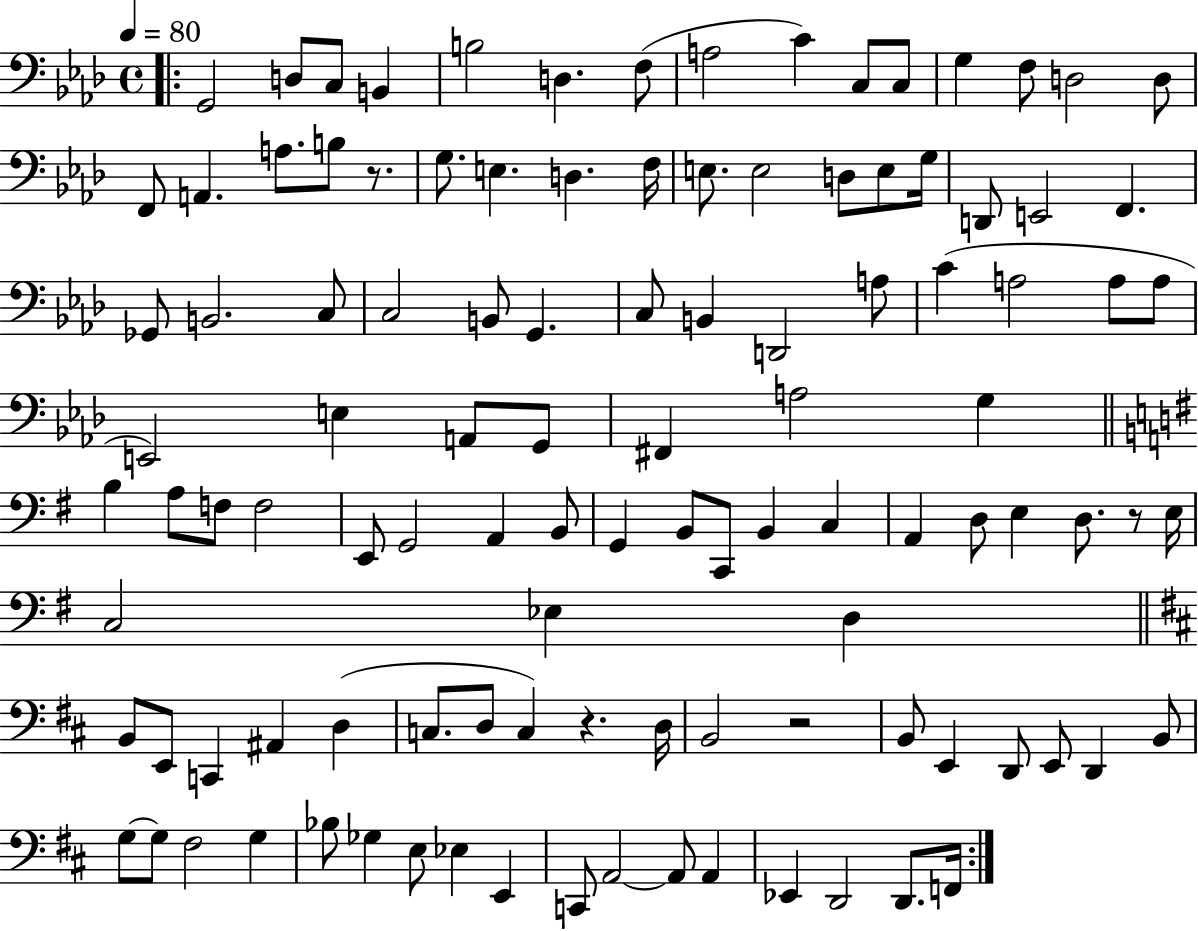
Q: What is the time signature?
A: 4/4